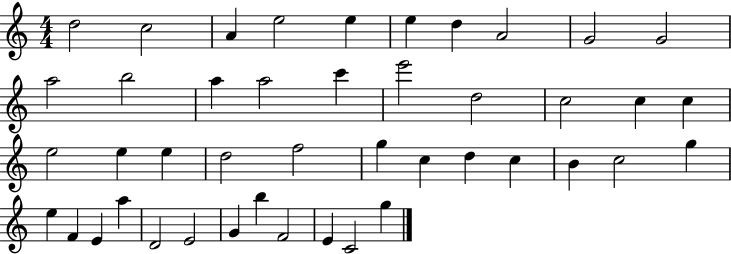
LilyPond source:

{
  \clef treble
  \numericTimeSignature
  \time 4/4
  \key c \major
  d''2 c''2 | a'4 e''2 e''4 | e''4 d''4 a'2 | g'2 g'2 | \break a''2 b''2 | a''4 a''2 c'''4 | e'''2 d''2 | c''2 c''4 c''4 | \break e''2 e''4 e''4 | d''2 f''2 | g''4 c''4 d''4 c''4 | b'4 c''2 g''4 | \break e''4 f'4 e'4 a''4 | d'2 e'2 | g'4 b''4 f'2 | e'4 c'2 g''4 | \break \bar "|."
}